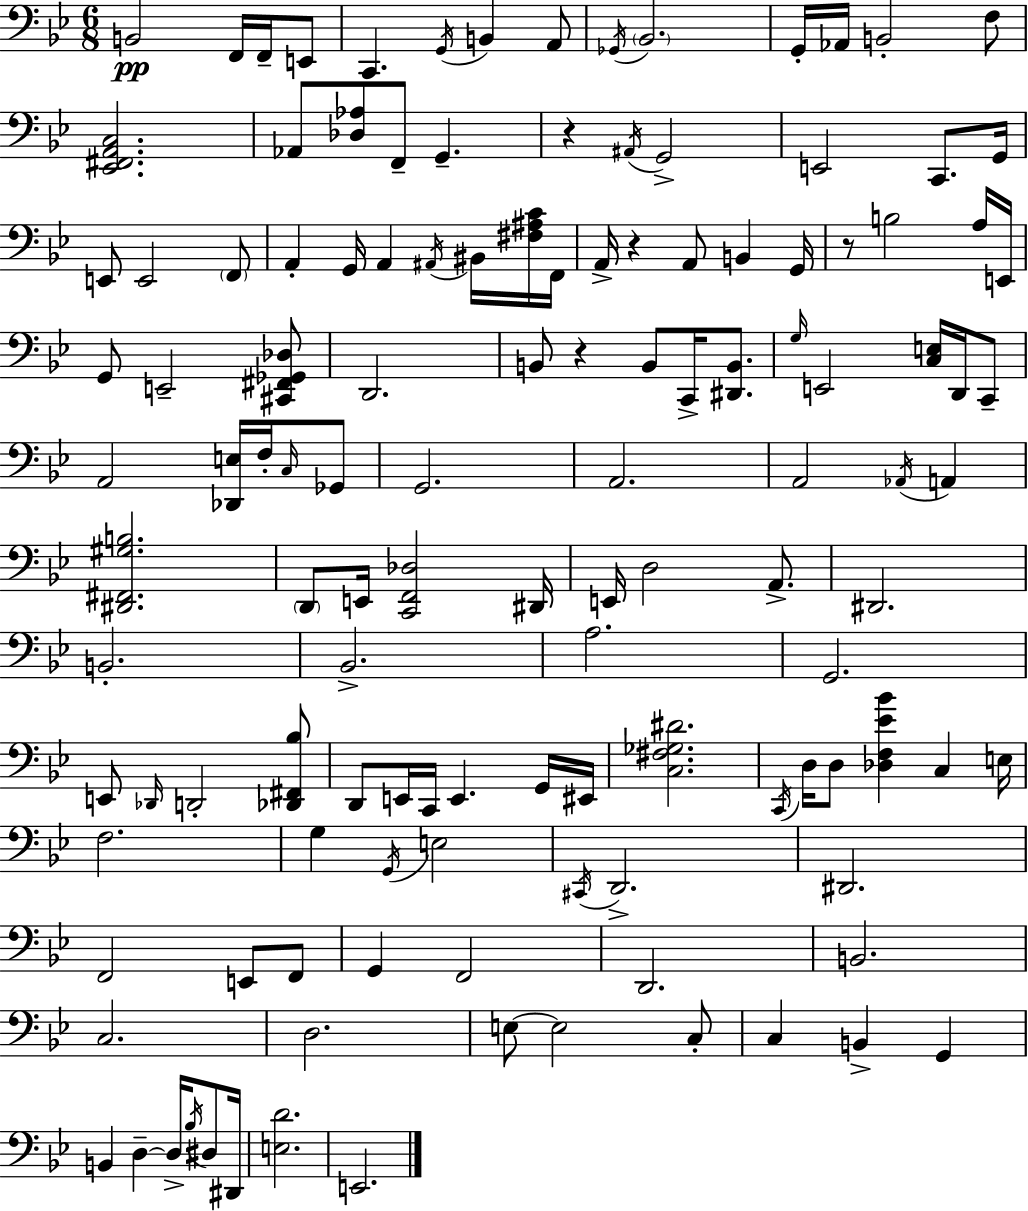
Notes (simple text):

B2/h F2/s F2/s E2/e C2/q. {G2/s} B2/q A2/e {Gb2/s} Bb2/h. G2/s Ab2/s B2/h F3/e [Eb2,F#2,A2,C3]/h. Ab2/e [Db3,Ab3]/e F2/e G2/q. R/q {A#2/s} G2/h E2/h C2/e. G2/s E2/e E2/h F2/e A2/q G2/s A2/q {A#2/s} B#2/s [F#3,A#3,C4]/s F2/s A2/s R/q A2/e B2/q G2/s R/e B3/h A3/s E2/s G2/e E2/h [C#2,F#2,Gb2,Db3]/e D2/h. B2/e R/q B2/e C2/s [D#2,B2]/e. {G3/s} E2/h [C3,E3]/s D2/s C2/e A2/h [Db2,E3]/s F3/s {C3/s} Gb2/e G2/h. A2/h. A2/h {Ab2/s} A2/q [D#2,F#2,G#3,B3]/h. D2/e E2/s [C2,F2,Db3]/h D#2/s E2/s D3/h A2/e. D#2/h. B2/h. Bb2/h. A3/h. G2/h. E2/e {Db2/s} D2/h [Db2,F#2,Bb3]/e D2/e E2/s C2/s E2/q. G2/s E#2/s [C3,F#3,Gb3,D#4]/h. {C2/s} D3/s D3/e [Db3,F3,Eb4,Bb4]/q C3/q E3/s F3/h. G3/q {G2/s} E3/h {C#2/s} D2/h. D#2/h. F2/h E2/e F2/e G2/q F2/h D2/h. B2/h. C3/h. D3/h. E3/e E3/h C3/e C3/q B2/q G2/q B2/q D3/q D3/s {Bb3/s} D#3/e D#2/s [E3,D4]/h. E2/h.